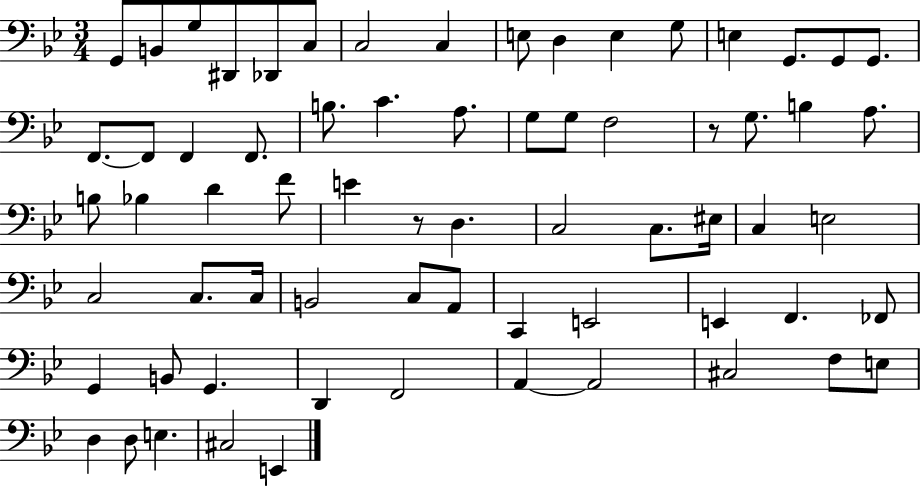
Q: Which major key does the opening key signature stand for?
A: Bb major